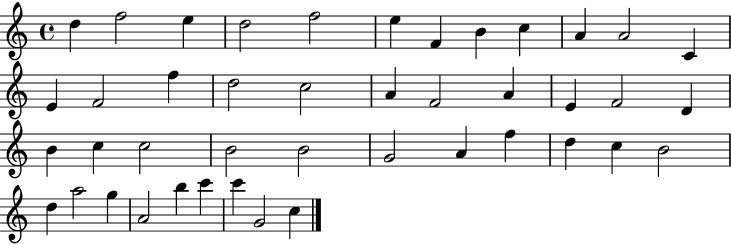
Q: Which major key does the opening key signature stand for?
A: C major